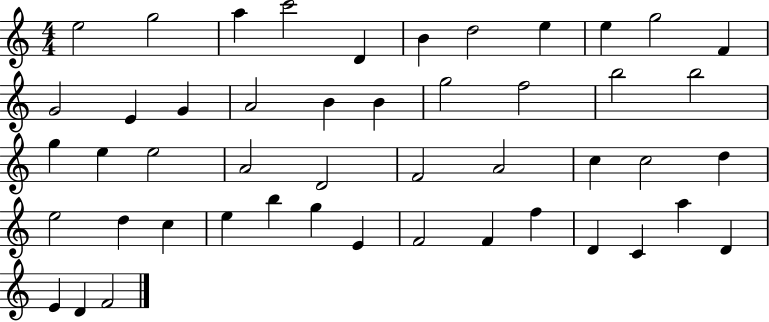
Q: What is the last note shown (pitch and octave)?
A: F4